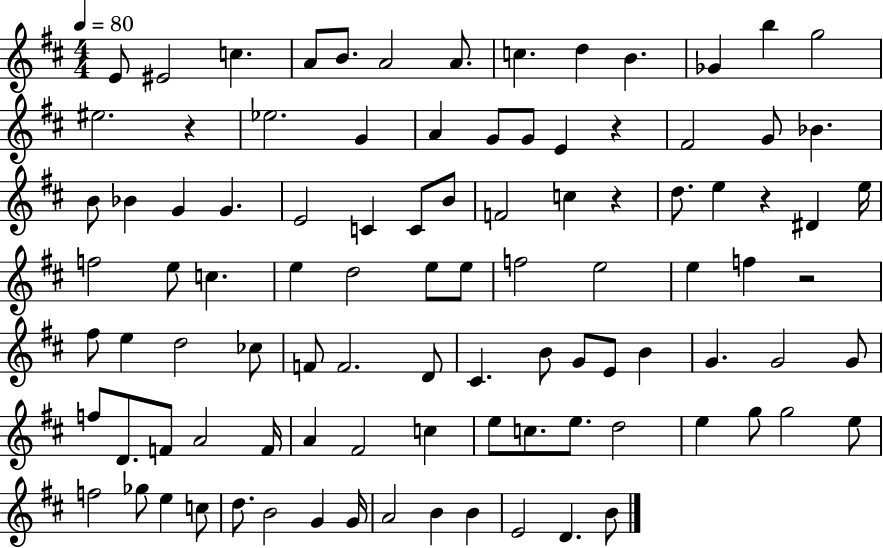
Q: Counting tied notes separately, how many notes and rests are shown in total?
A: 98